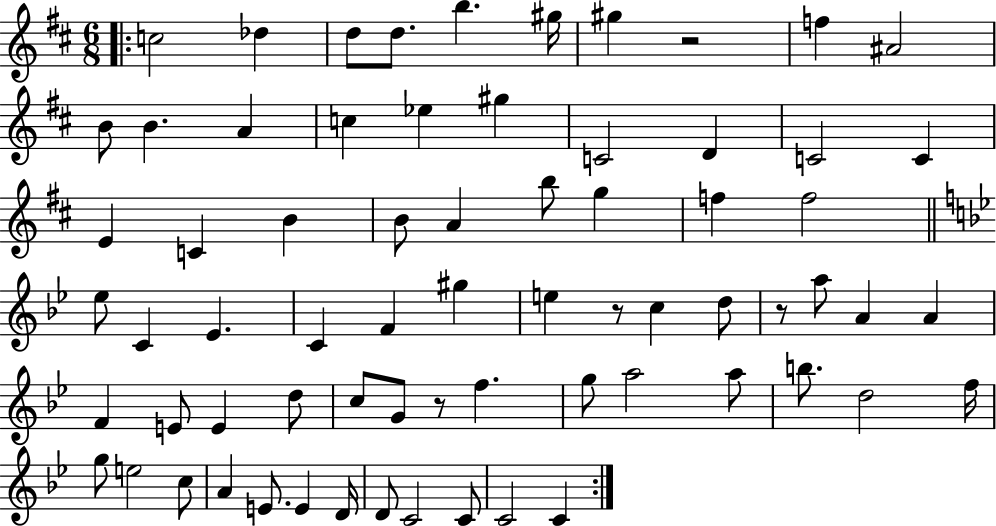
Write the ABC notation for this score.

X:1
T:
M:6/8
L:1/8
K:D
|: =c4 _d2 | d d3/2 b3 ^g/2 | ^g2 z4 | =f2 ^A4 |
B B3 A2 | =c2 _e2 ^g2 | =C4 D2 | =C4 =C2 |
E2 =C2 B2 | B A2 b g2 | =f2 =f4 ||
K:Gm
e C2 E3 | C2 F2 ^g2 | =e2 z c2 d | z a A2 A2 |
F2 =E =E2 d | c G z f3 | g a4 a | =b3/2 d4 f/2 |
g =e4 c | A2 =E3/2 =E2 D/2 | D C4 C | C4 C2 :|